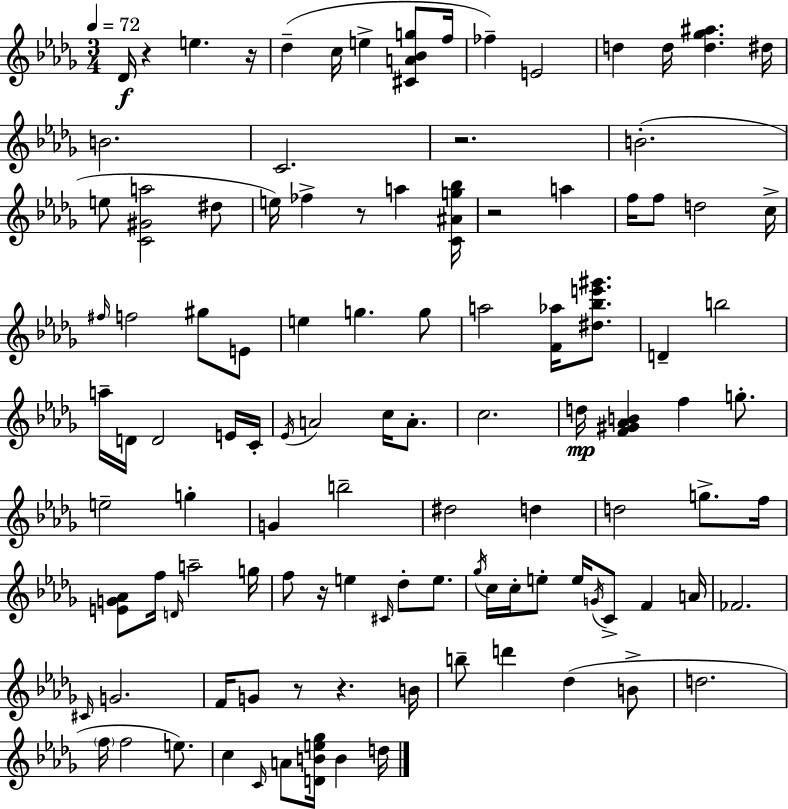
X:1
T:
M:3/4
L:1/8
Q:1/4=72
K:Bbm
!f!D/2 z2 =e3 z/2 | (!tenuto!d2 c/2 !accent!=e2 [^C=AB=g] f/2 | !tenuto!_f2) =E4 | =d2 =d/2 [=dg^a]3 ^d/2 |
=B6 | C6 | z6 | (.=B6 |
=e [C^G=a]4 ^d | =e/2) !accent!_f2 z =a2 [C^A=gb]/2 | z4 =a2 | f/2 f =d4 !accent!c/2 |
{^f/2} =f4 ^g =E | =e2 =g3 =g | =a4 [F_a]/2 [^db=e'^g']3/2 | !tenuto!=D2 =b4 |
!tenuto!=a/2 =D/2 =D4 =E/2 .C/2 | {/E/2} =A4 c/2 .=A3/2 | c6 | !mp!=d/2 [F^GA=B]2 f2 .=g3/2 |
!tenuto!=e4 .=g2 | =G2 !tenuto!=b4 | ^d4 =d2 | =d4 !accent!=g3/2 f/2 |
[=E=GA] f/2 {=D/2} !tenuto!=a4 =g/2 | f z/2 =e2 {^C/2} .d =e3/2 | {/g/2} c/2 .c/2 .=e =e/2 {/=G/2} !accent!C F2 =A/2 | _F6 |
{^C/2} =G6 | F/2 =G z z3 =B/2 | !tenuto!=b =d'2 (_d2 !accent!=B | =d6 |
f/2 f4 =e3/2) | c2 {C/2} =A [=D=B=eg]/2 =B2 =d/2 |]